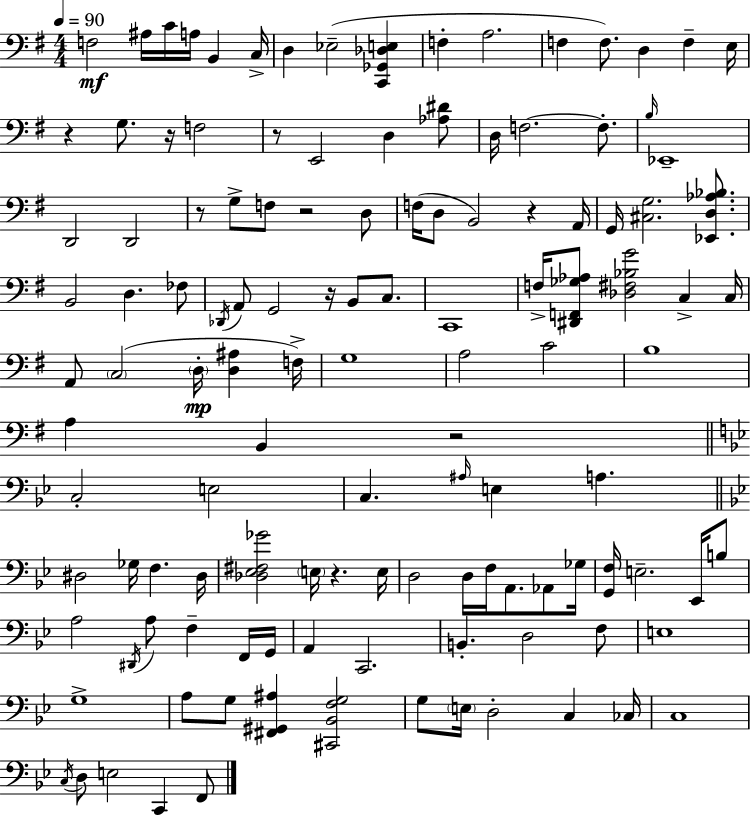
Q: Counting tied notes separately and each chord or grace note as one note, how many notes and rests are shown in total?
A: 123